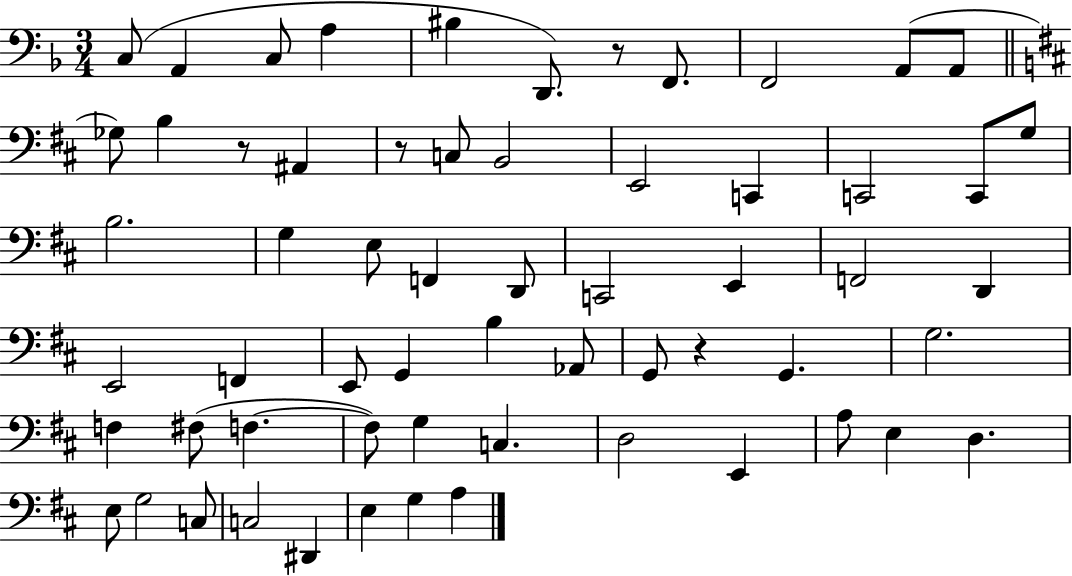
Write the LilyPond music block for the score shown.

{
  \clef bass
  \numericTimeSignature
  \time 3/4
  \key f \major
  c8( a,4 c8 a4 | bis4 d,8.) r8 f,8. | f,2 a,8( a,8 | \bar "||" \break \key d \major ges8) b4 r8 ais,4 | r8 c8 b,2 | e,2 c,4 | c,2 c,8 g8 | \break b2. | g4 e8 f,4 d,8 | c,2 e,4 | f,2 d,4 | \break e,2 f,4 | e,8 g,4 b4 aes,8 | g,8 r4 g,4. | g2. | \break f4 fis8( f4.~ | f8) g4 c4. | d2 e,4 | a8 e4 d4. | \break e8 g2 c8 | c2 dis,4 | e4 g4 a4 | \bar "|."
}